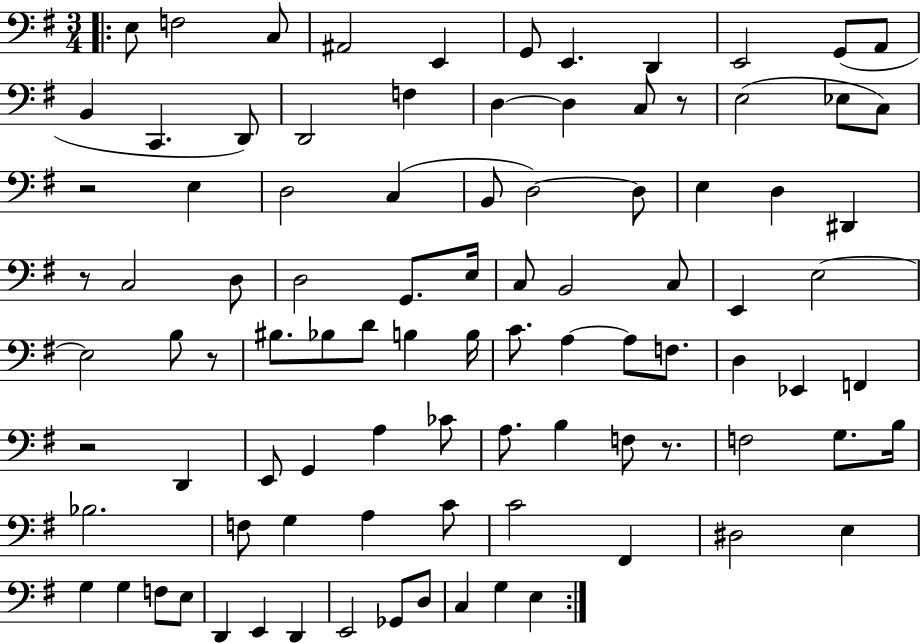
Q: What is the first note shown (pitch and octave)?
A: E3